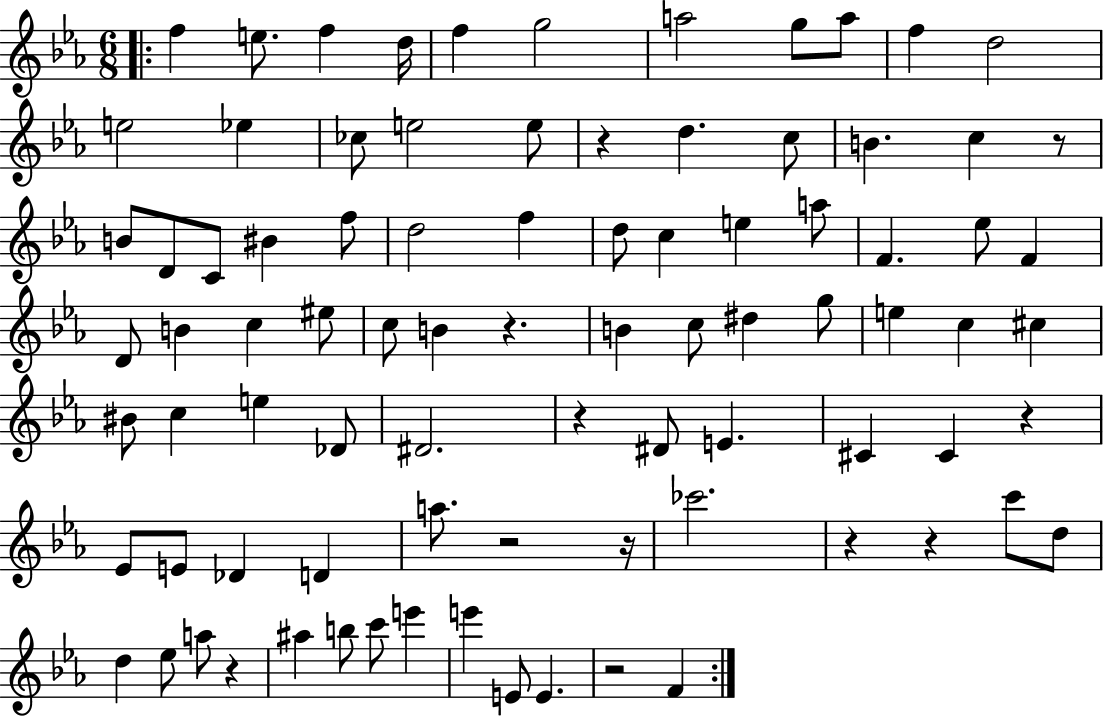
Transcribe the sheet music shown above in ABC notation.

X:1
T:
M:6/8
L:1/8
K:Eb
|: f2 =e3/2 f2 d/2 | f2 g4 | =a4 g =a | f2 d4 |
=e4 _e2 | _c =e4 =e | z2 d3 c | =B3 c2 z |
=B D C ^B2 f | d4 f2 | d c2 =e2 =a | F3 e F2 |
D =B2 c2 ^e | c =B2 z3 | =B2 c ^d2 g | =e2 c2 ^c2 |
^B c2 =e2 _D | ^D6 | z2 ^D =E3 | ^C2 ^C2 z2 |
E =E _D2 =D2 | =a3/2 z4 z/2 | _c'6 | z2 z2 c' d |
d2 e =a z2 | ^a2 =b c' =e'2 | =e'2 =E =E3 | z4 F2 :|